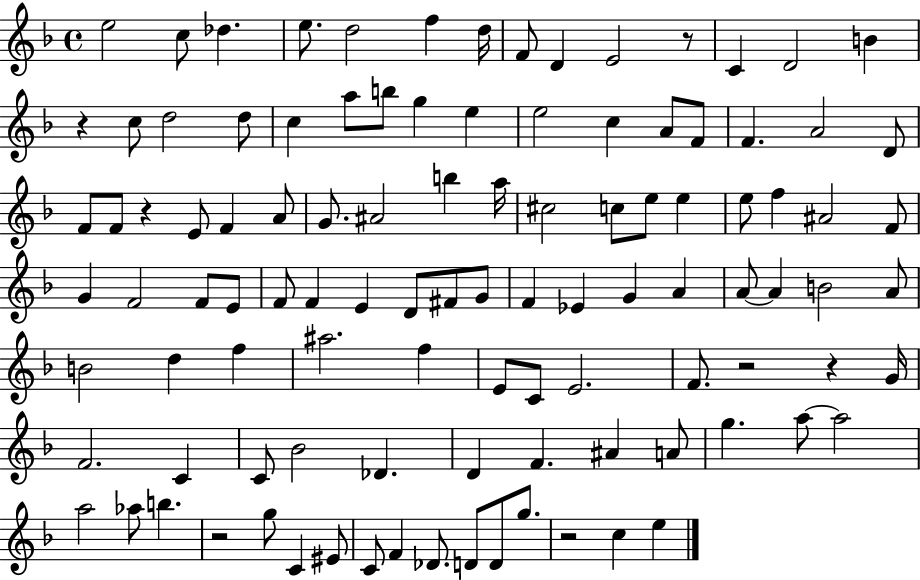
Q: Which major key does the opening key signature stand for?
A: F major